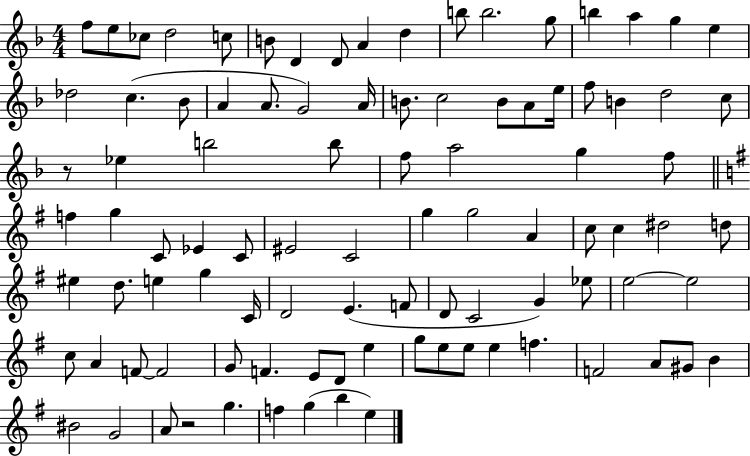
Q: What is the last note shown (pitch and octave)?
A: E5